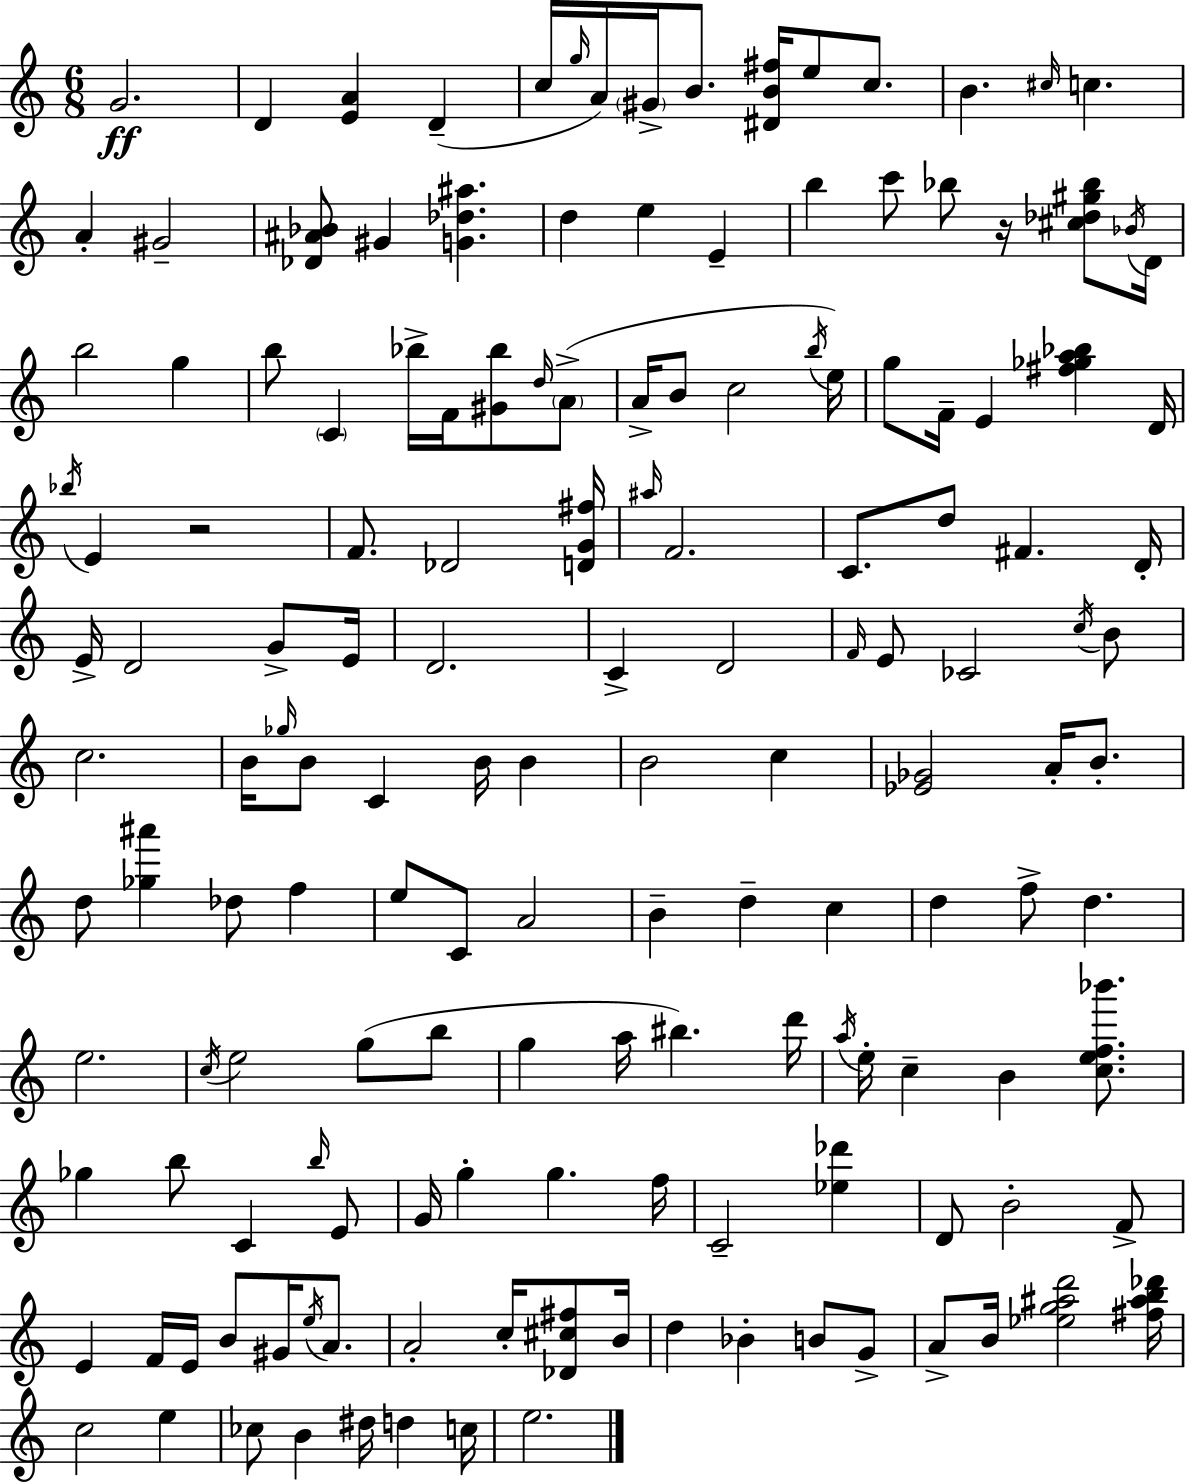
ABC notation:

X:1
T:
M:6/8
L:1/8
K:Am
!ff!G6 | D2 [EA]2 (!tenuto!D2 | c/2 {g/2} A/2) !accent!^G/2 B3/2 [^DB^f]/2 e c3/2 | B3 {^c/2} =c3 |
.A2 !tenuto!^G4 | [_D^A_B] ^G2 [=G_d^a]3 | d2 e2 !tenuto!E2 | b2 c' _b z/2 [^c_d^g_b] {/_B/2} =D/2 |
b4 g2 | b C2 !accent!_b/2 F/2 [^G_b] {d/2} (!accent!A | !accent!A/2 B c4 {/b/2} e/2) | g !tenuto!F/2 E2 [^f_ga_b]2 D/2 |
{/_b/2} E2 z4 | F3/2 _D4 [=DG^f]/2 | {^a/2} F6 | C3/2 d ^F3 .D/2 |
!accent!E/2 D4 !accent!G E/2 | D6 | !accent!C2 D4 | {F/2} E _C4 {/=c/2} B |
c6 | B/2 {_g/2} B C2 B/2 B2 | B4 c2 | [_E_G]4 .A/2 .B3/2 |
d [_g^a']2 _d f2 | e C A4 | !tenuto!B2 !tenuto!d2 c2 | d2 !accent!f d3 |
e6 | {/c/2} e4 (g b | g2 a/2 ^b3) d'/2 | {/a/2} .e/2 !tenuto!c2 B2 [cef_b']3/2 |
_g2 b C2 {b/2} E | G/2 .g2 g3 f/2 | !tenuto!C4 [_e_d']2 | D .B4 !accent!F |
E2 F/2 E/2 B ^G/2 {/e/2} A3/2 | .A4 .c/2 [_D^c^f] B/2 | d2 ._B2 =B !accent!G | !accent!A B/2 [_eg^ad']4 [^f^ab_d']/2 |
c4 e2 | _c B2 ^d/2 =d2 =c/2 | e6 |]